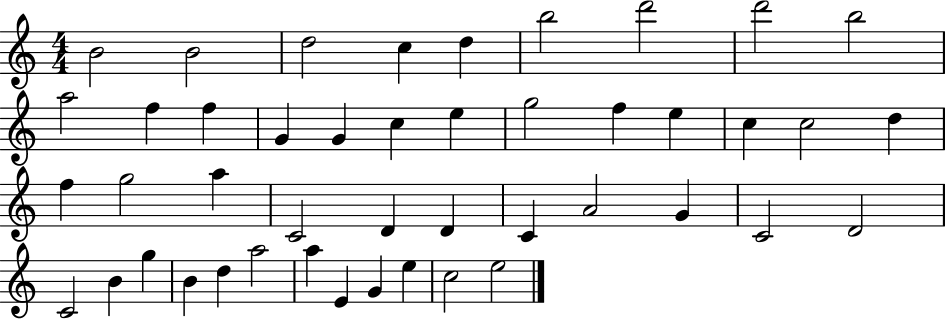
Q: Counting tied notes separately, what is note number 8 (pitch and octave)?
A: D6